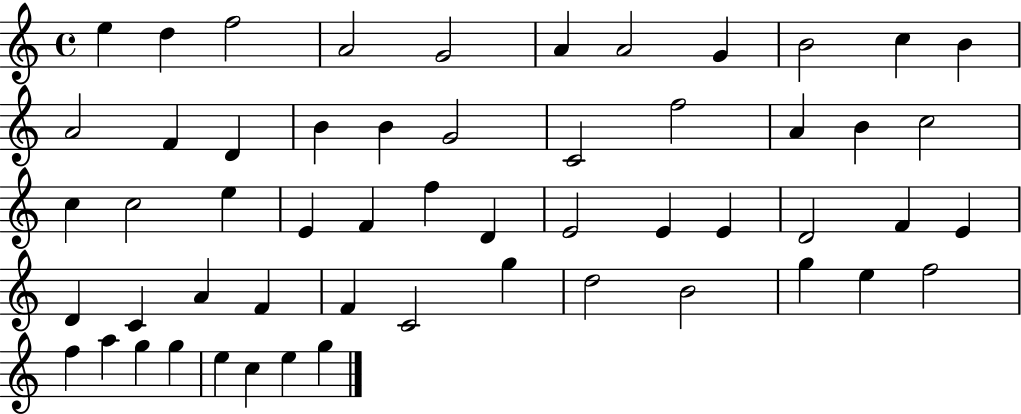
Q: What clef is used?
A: treble